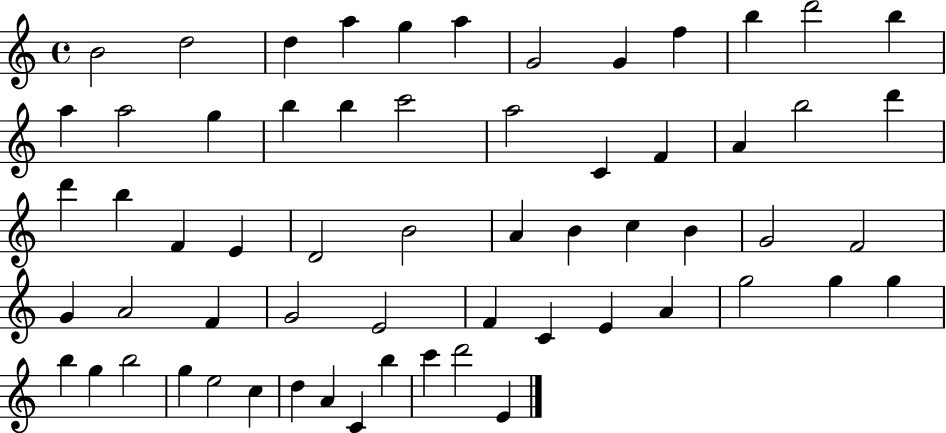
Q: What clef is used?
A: treble